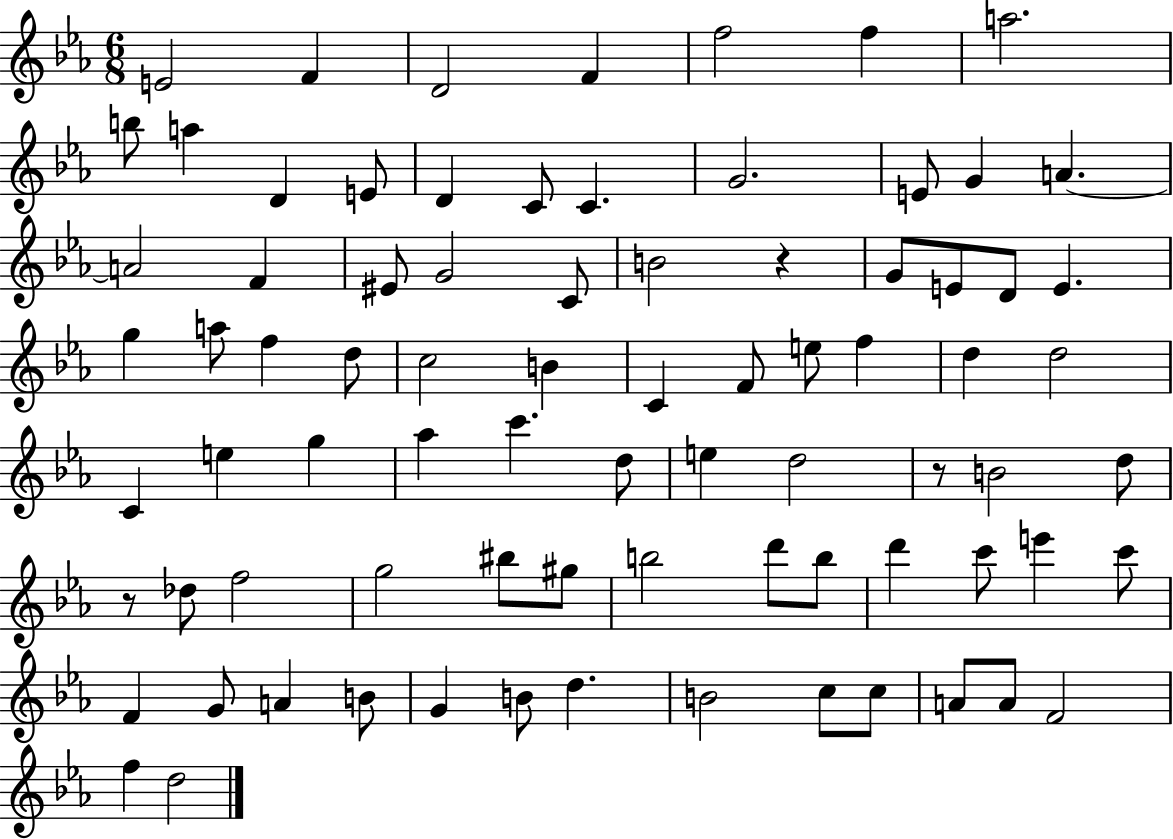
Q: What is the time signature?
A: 6/8